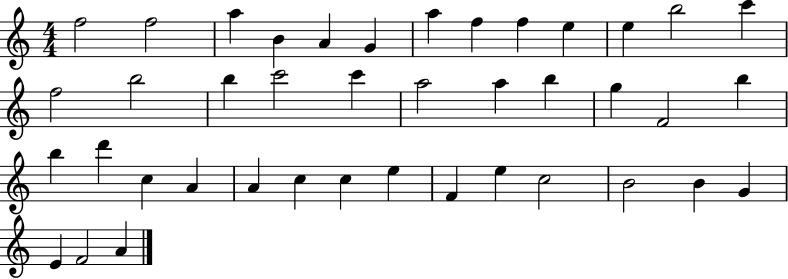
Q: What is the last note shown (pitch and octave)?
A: A4